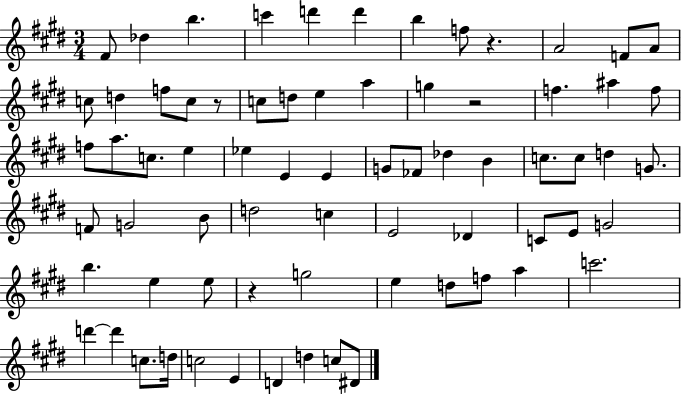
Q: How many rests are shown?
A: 4